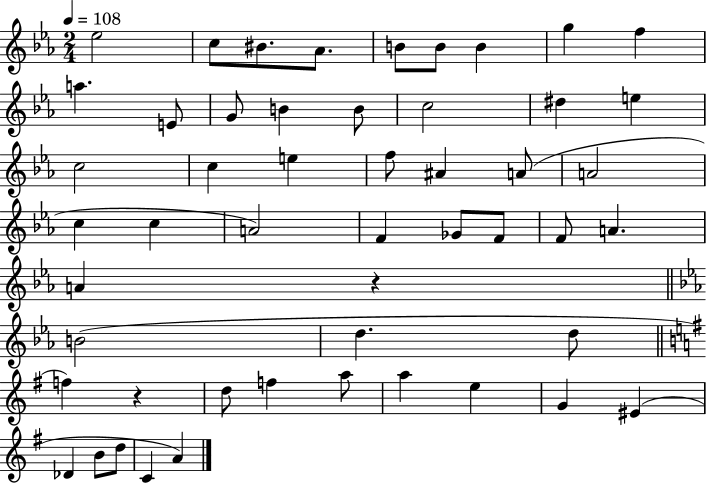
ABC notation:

X:1
T:
M:2/4
L:1/8
Q:1/4=108
K:Eb
e4 | c ^B3/2 A3/2 | =B =B =B2 | g2 f2 |
=a3 =E | G =B2 =B | c4 | ^d2 =e2 |
c4 | c2 =e2 | f ^A2 (=A | =A4 |
c2 c2 | =A4) | F2 _G F | F =A3 |
=A2 z2 ||
K:Eb
(=B4 | d3 d ||
K:G
=f2) z2 | d =f2 a | a2 e2 | G2 (^E2 |
_D2 B =d | C2 A2) |]